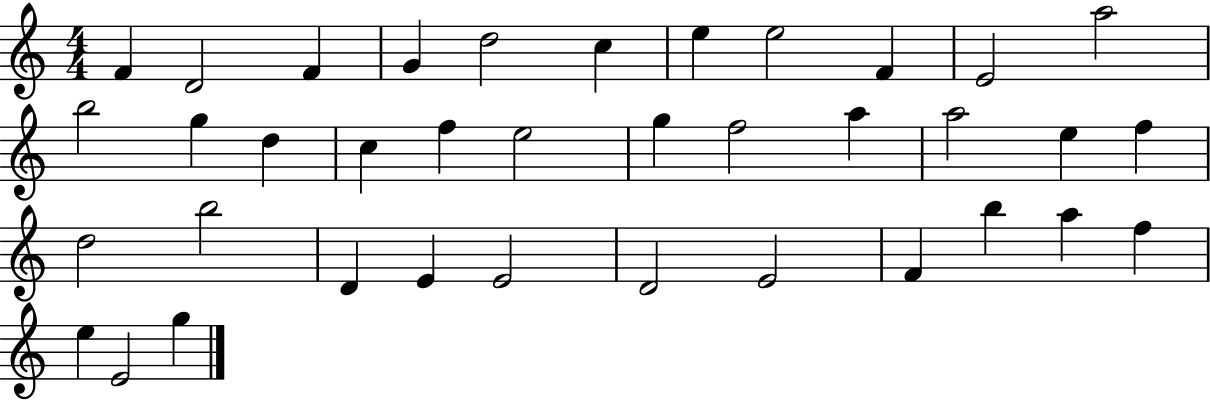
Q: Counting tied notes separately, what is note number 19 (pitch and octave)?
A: F5